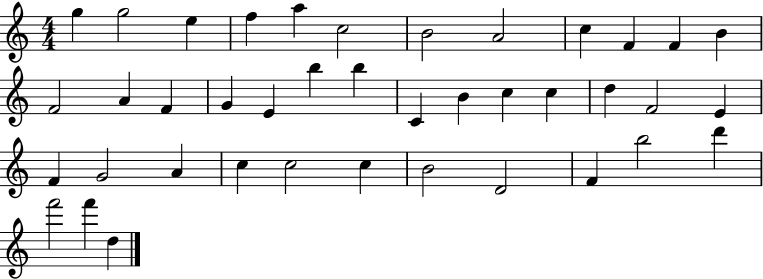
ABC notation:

X:1
T:
M:4/4
L:1/8
K:C
g2 g4 e2 | f2 a2 c4 | B4 A4 | c2 F2 F2 B2 |
F4 A2 F2 | G2 E2 b2 b2 | C2 B2 c2 c2 | d2 F4 E2 |
F2 G4 A2 | c2 c4 c2 | B4 D4 | F2 b4 d'2 |
f'4 f'2 d2 |]